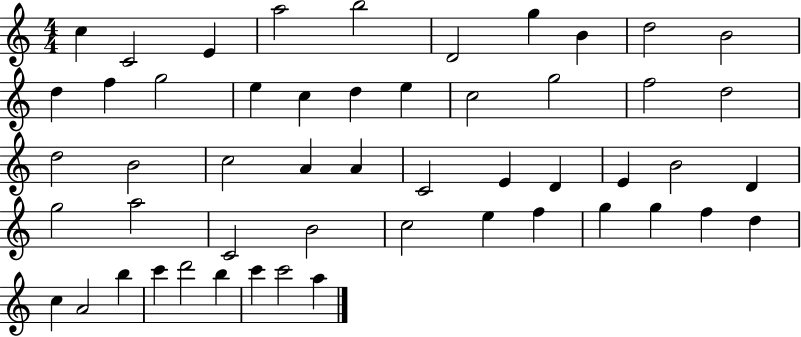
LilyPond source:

{
  \clef treble
  \numericTimeSignature
  \time 4/4
  \key c \major
  c''4 c'2 e'4 | a''2 b''2 | d'2 g''4 b'4 | d''2 b'2 | \break d''4 f''4 g''2 | e''4 c''4 d''4 e''4 | c''2 g''2 | f''2 d''2 | \break d''2 b'2 | c''2 a'4 a'4 | c'2 e'4 d'4 | e'4 b'2 d'4 | \break g''2 a''2 | c'2 b'2 | c''2 e''4 f''4 | g''4 g''4 f''4 d''4 | \break c''4 a'2 b''4 | c'''4 d'''2 b''4 | c'''4 c'''2 a''4 | \bar "|."
}